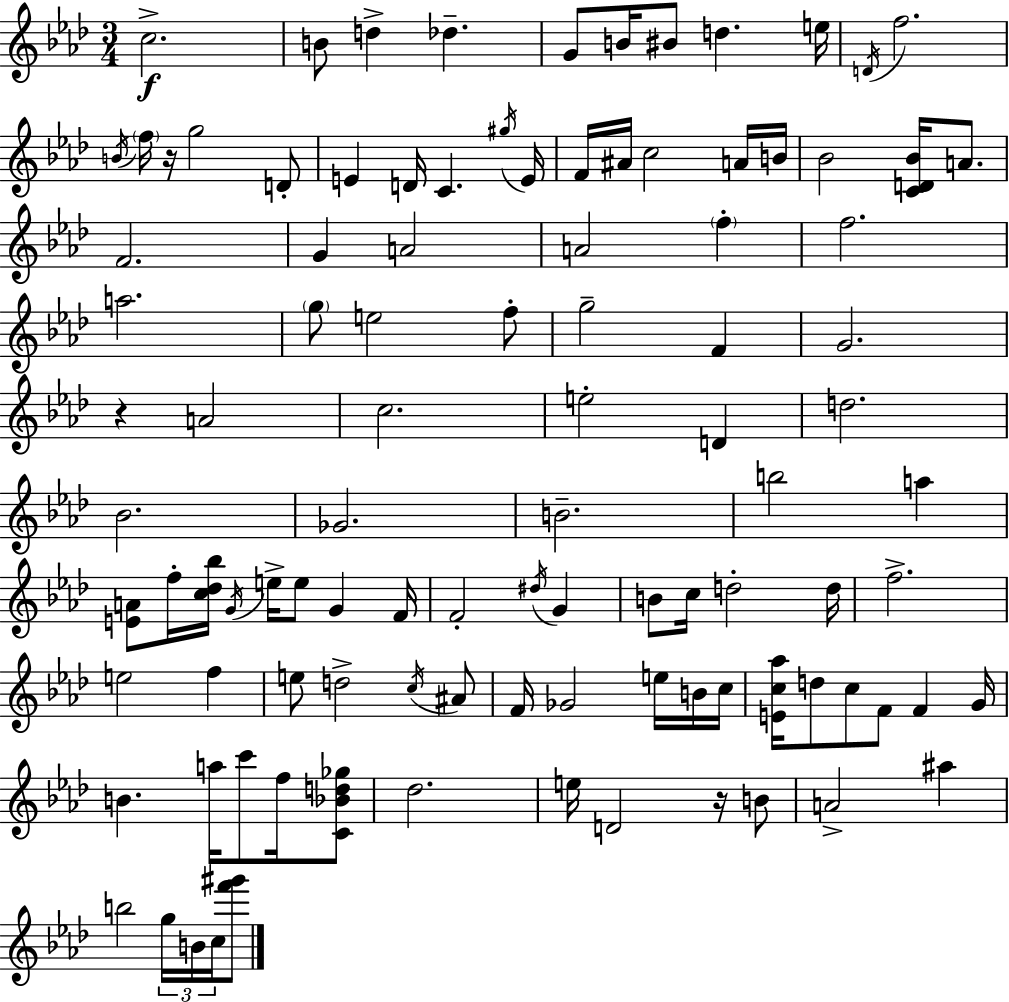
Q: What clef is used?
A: treble